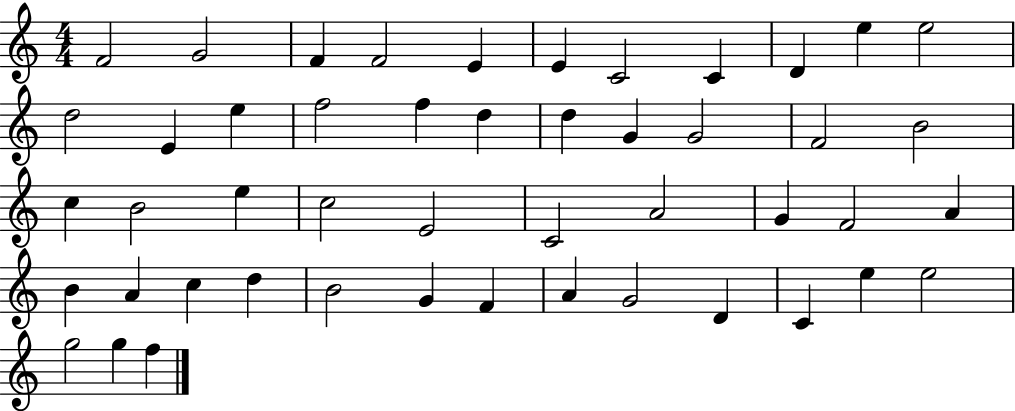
{
  \clef treble
  \numericTimeSignature
  \time 4/4
  \key c \major
  f'2 g'2 | f'4 f'2 e'4 | e'4 c'2 c'4 | d'4 e''4 e''2 | \break d''2 e'4 e''4 | f''2 f''4 d''4 | d''4 g'4 g'2 | f'2 b'2 | \break c''4 b'2 e''4 | c''2 e'2 | c'2 a'2 | g'4 f'2 a'4 | \break b'4 a'4 c''4 d''4 | b'2 g'4 f'4 | a'4 g'2 d'4 | c'4 e''4 e''2 | \break g''2 g''4 f''4 | \bar "|."
}